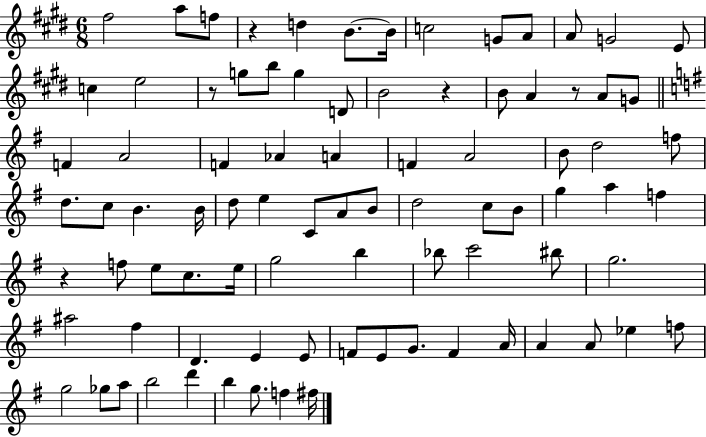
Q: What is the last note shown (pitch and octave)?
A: F#5